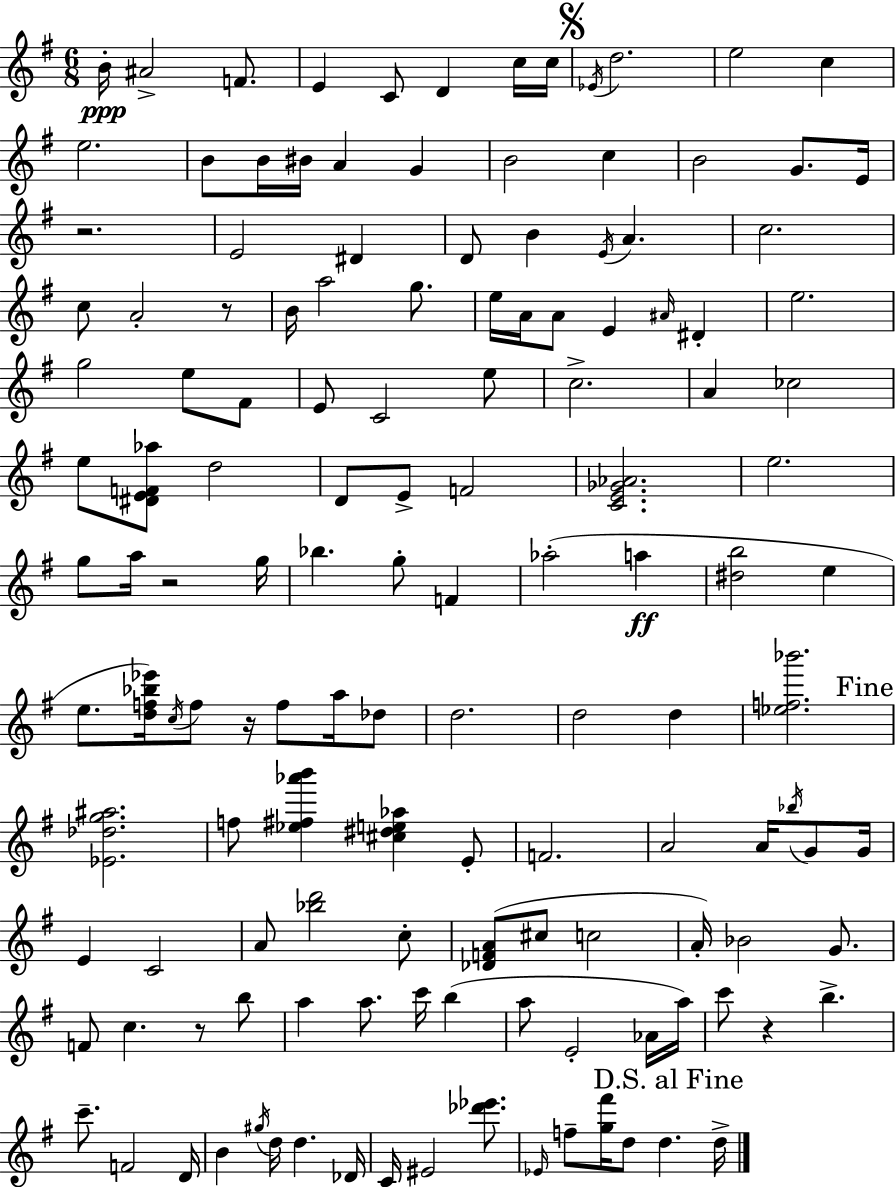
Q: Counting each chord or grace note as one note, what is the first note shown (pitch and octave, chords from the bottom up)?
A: B4